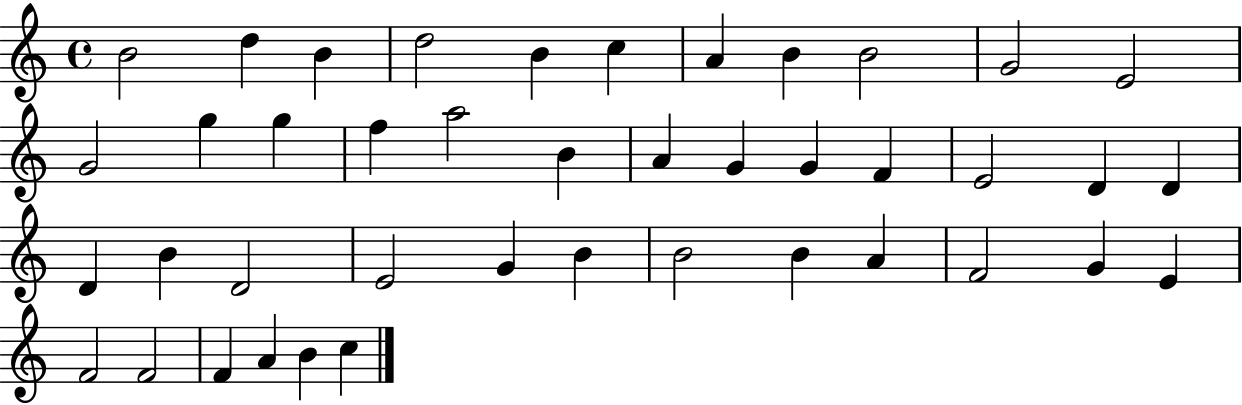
X:1
T:
M:C
L:1/8
K:C
B4 d2 B2 | d4 B2 c2 | A2 B2 B4 | G4 E4 |
G4 g2 g2 | f2 a4 B2 | A2 G2 G2 F2 | E4 D2 D2 |
D2 B2 D4 | E4 G2 B2 | B4 B2 A2 | F4 G2 E2 |
F4 F4 | F2 A2 B2 c2 |]